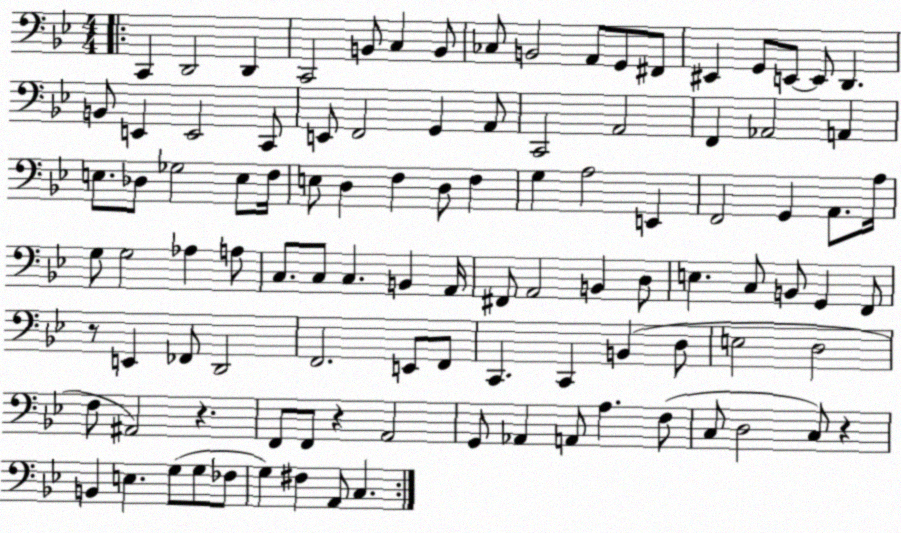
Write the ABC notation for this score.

X:1
T:
M:4/4
L:1/8
K:Bb clef=bass
|: C,,2 D,,4 D,,2 | C,,4 =B,, C,2 =B,, | _C, =B,,4 A,, G,, ^F,, | ^E,,2 G,, =E,,- =E,, D,,3 |
=B,, =E,,2 =E,,4 C,, | =E,, F,,4 G,,2 A,, | C,,4 A,,4 | F,,2 _A,,4 =A,,2 |
=E,3/2 _D, _G,4 =E, F,/2 | =E, D,2 F,2 D, F,2 | G,2 A,4 =E,,2 | F,,4 G,,2 A,,3/2 A,/2 |
G, G,4 _A,2 =A, | C,3/2 C, C,3 =B,,2 A,,/2 | ^F,, A,,4 =B,,2 D, | =E,3 C, =B,, G,,2 F,, |
z =E,,2 _F,, D,,4 | F,,6 =E,, F,, | C,,3 C,,2 (=B,,2 D, | =E,4 D,4 |
F, ^A,,4) z3 | F,, F,, z2 A,,4 | G,, _A,,2 =A,, =A,3 (F, | C, D,4 C,) z2 |
=B,,2 =E,3 (G, G, _F, | G,2) ^F,2 A,, C,3 :|